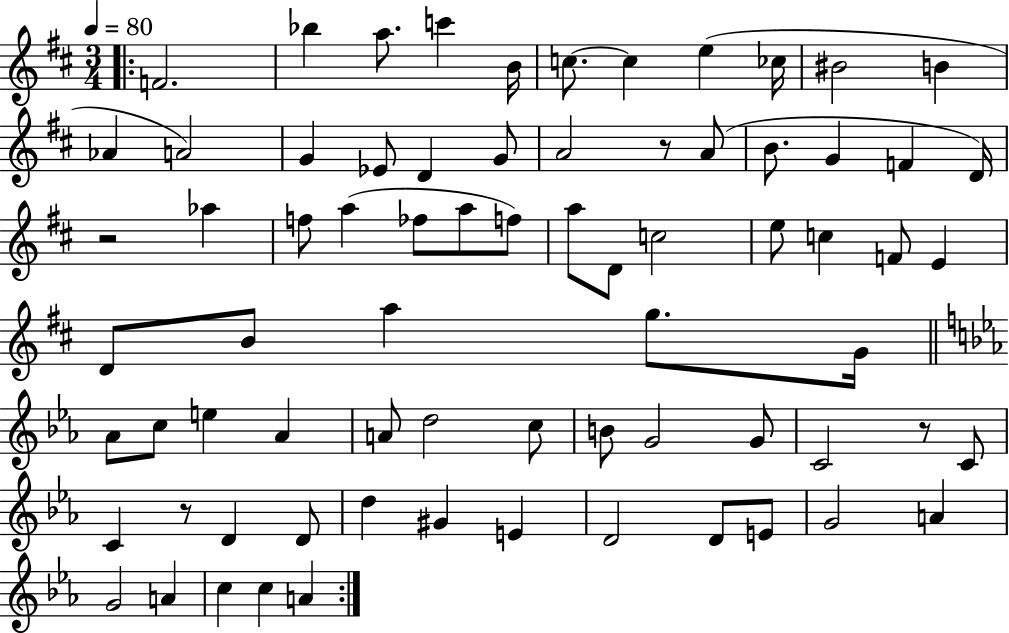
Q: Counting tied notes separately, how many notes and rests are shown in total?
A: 73